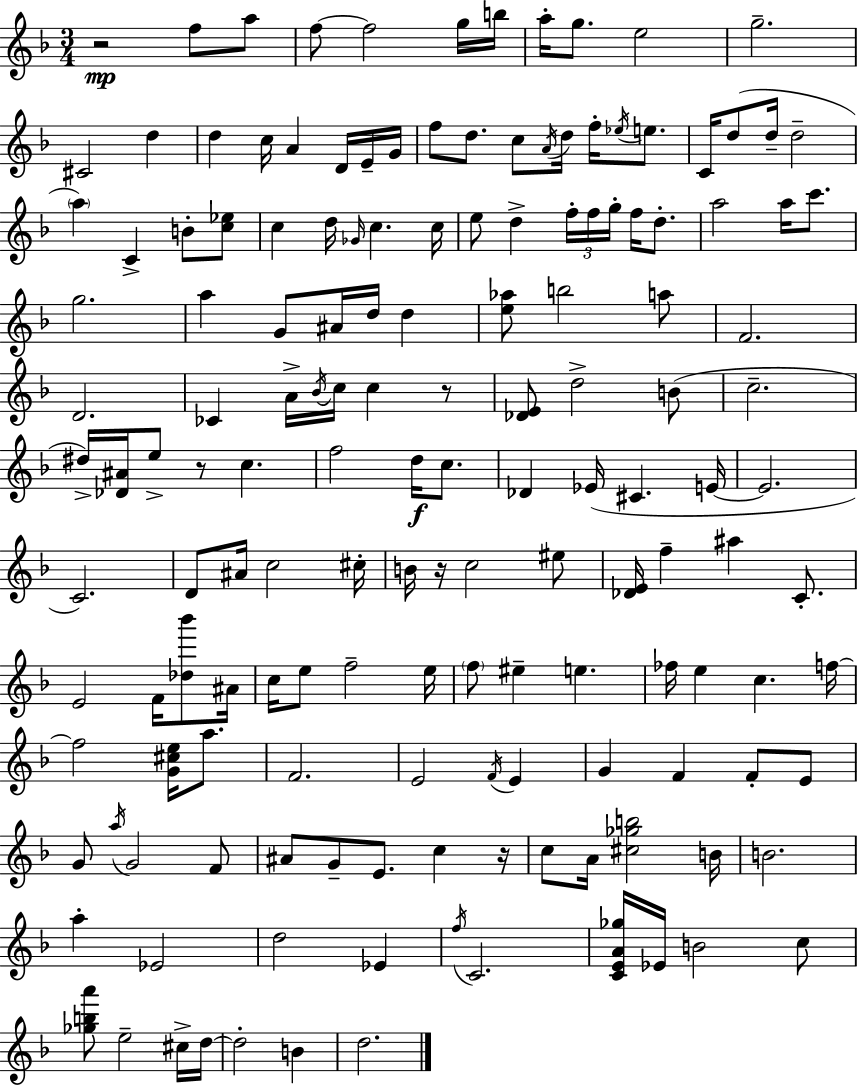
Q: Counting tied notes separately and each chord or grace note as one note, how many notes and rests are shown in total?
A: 154